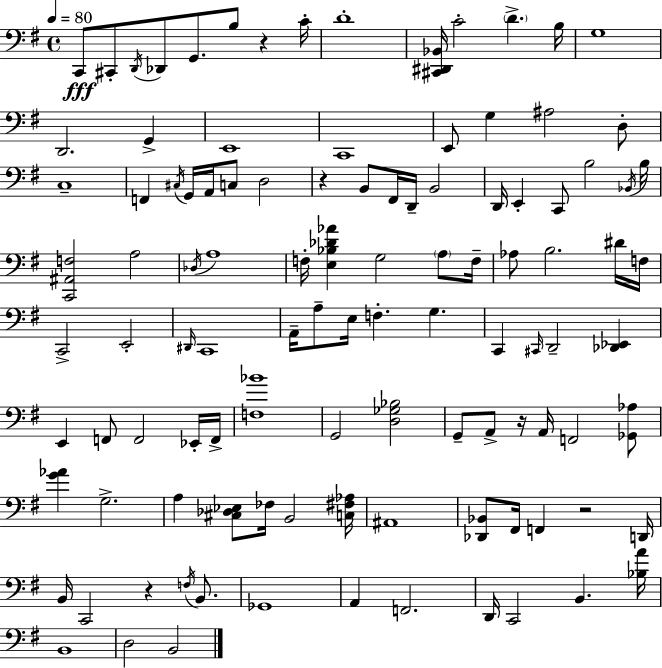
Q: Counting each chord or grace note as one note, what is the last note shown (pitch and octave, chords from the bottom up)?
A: B2